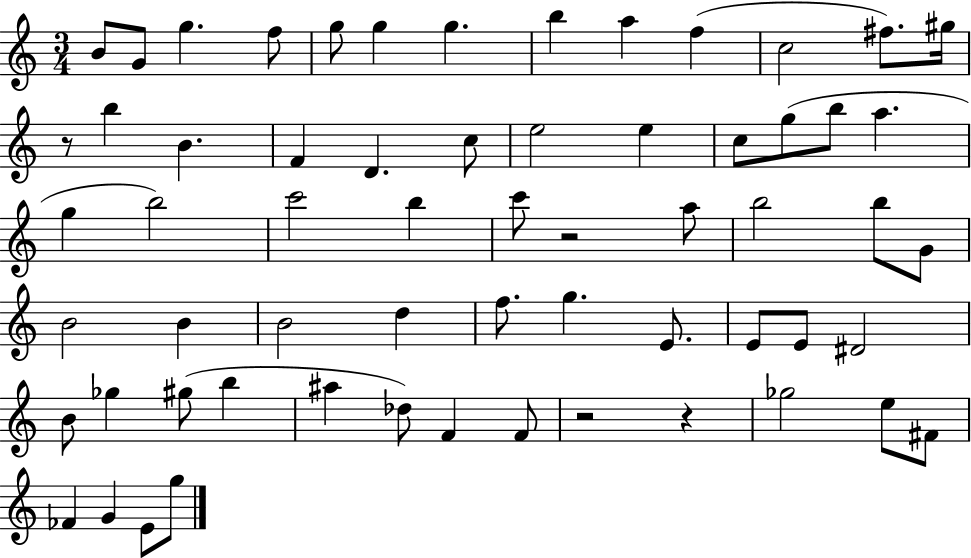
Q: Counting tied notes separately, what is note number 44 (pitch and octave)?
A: B4